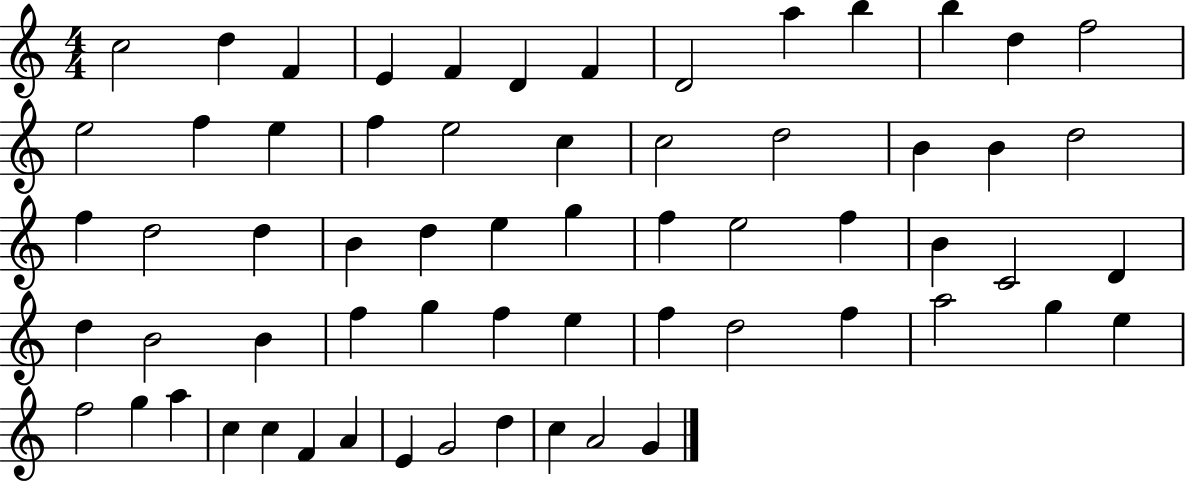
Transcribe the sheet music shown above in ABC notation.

X:1
T:
M:4/4
L:1/8
K:C
c4 d2 F2 | E2 F2 D2 F2 | D4 a2 b2 | b2 d2 f4 |
e4 f2 e2 | f2 e4 c2 | c4 d4 | B2 B2 d4 |
f2 d4 d2 | B2 d2 e2 g2 | f2 e4 f2 | B2 C4 D2 |
d2 B4 B2 | f2 g2 f2 e2 | f2 d4 f2 | a4 g2 e2 |
f4 g2 a2 | c2 c2 F2 A2 | E2 G4 d2 | c2 A4 G2 |]